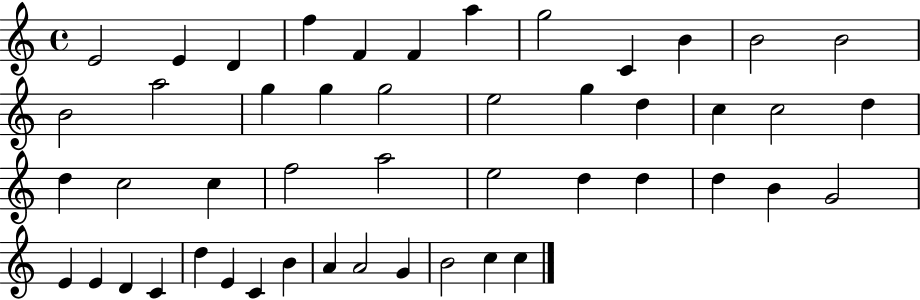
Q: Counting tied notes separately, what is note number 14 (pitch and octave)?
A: A5